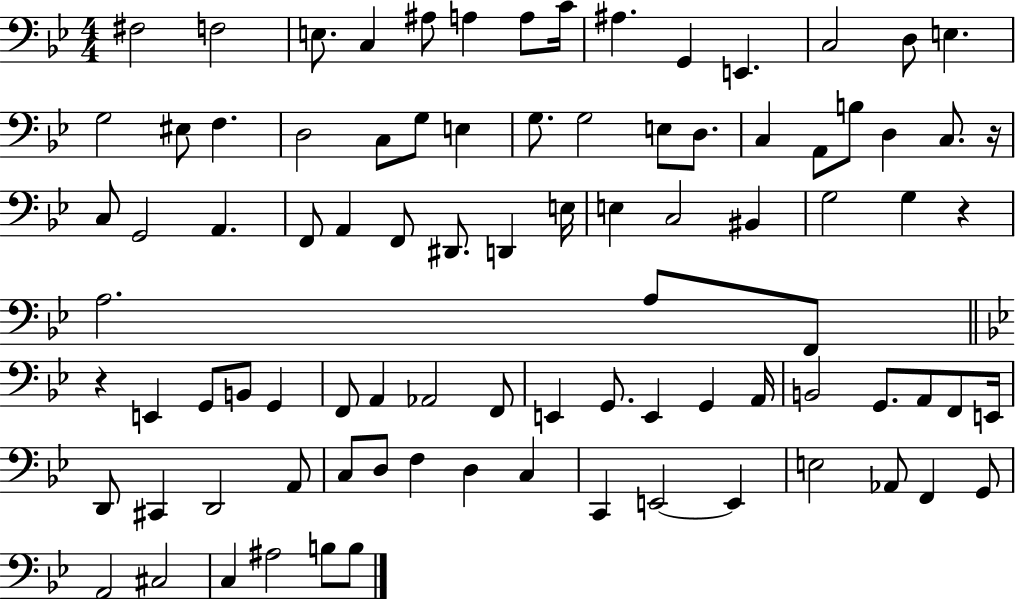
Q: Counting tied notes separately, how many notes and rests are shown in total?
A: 90